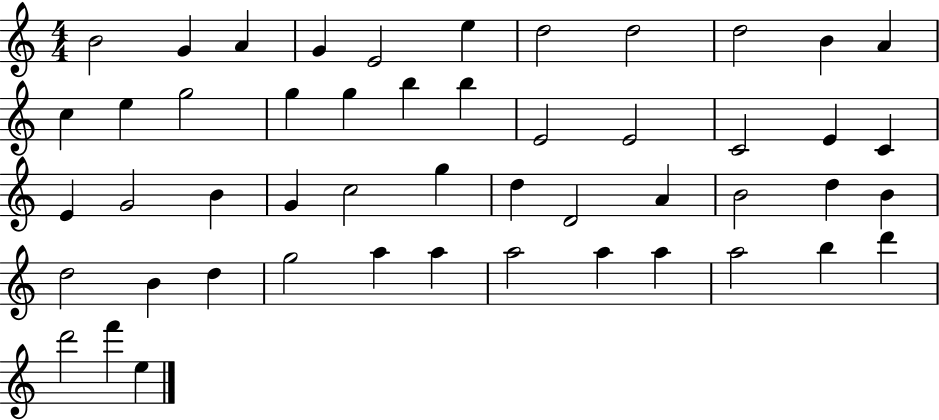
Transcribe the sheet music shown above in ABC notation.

X:1
T:
M:4/4
L:1/8
K:C
B4 G2 A2 | G2 E4 e2 | d4 d4 | d4 B2 A2 |
c2 e2 g4 | g2 g2 b2 b2 | E4 E4 | C4 E2 C2 |
E2 G4 B2 | G2 c4 g2 | d2 D4 A2 | B4 d2 B2 |
d4 B2 d2 | g4 a2 a2 | a4 a2 a2 | a4 b2 d'2 |
d'4 f'2 e2 |]